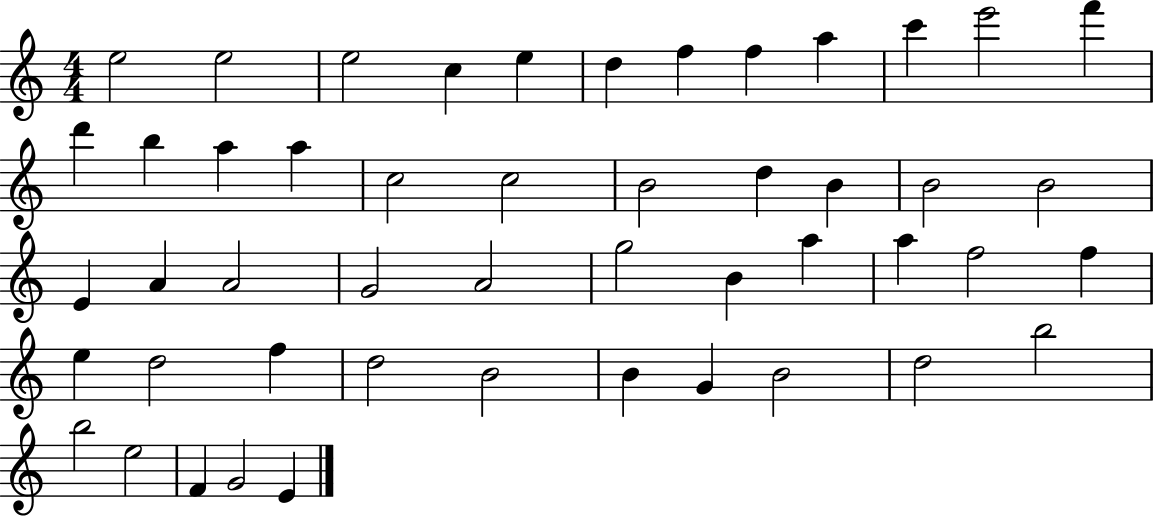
E5/h E5/h E5/h C5/q E5/q D5/q F5/q F5/q A5/q C6/q E6/h F6/q D6/q B5/q A5/q A5/q C5/h C5/h B4/h D5/q B4/q B4/h B4/h E4/q A4/q A4/h G4/h A4/h G5/h B4/q A5/q A5/q F5/h F5/q E5/q D5/h F5/q D5/h B4/h B4/q G4/q B4/h D5/h B5/h B5/h E5/h F4/q G4/h E4/q